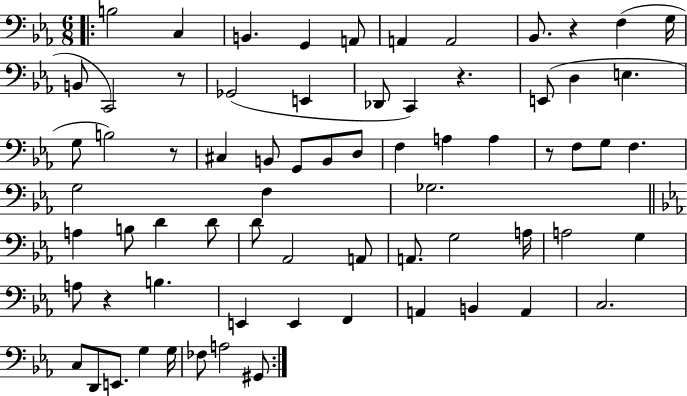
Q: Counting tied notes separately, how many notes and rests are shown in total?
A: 70